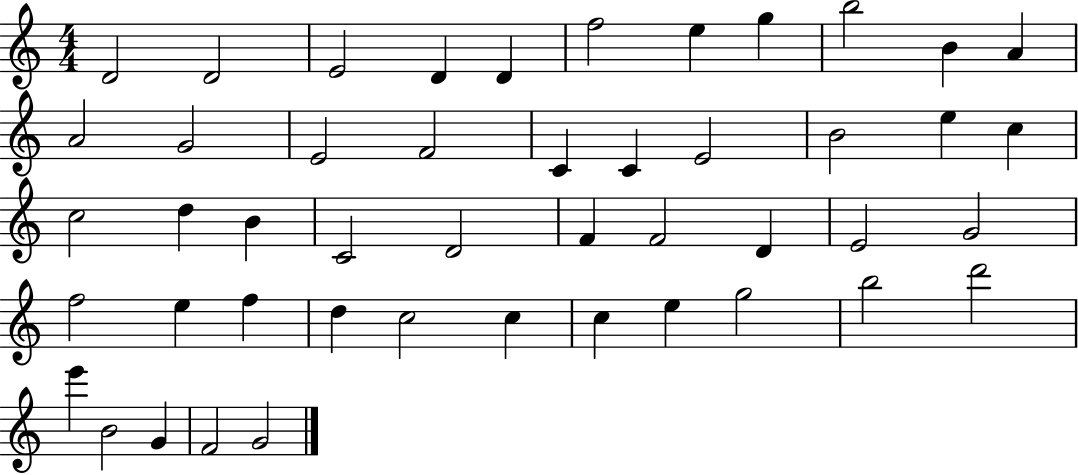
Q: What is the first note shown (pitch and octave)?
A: D4